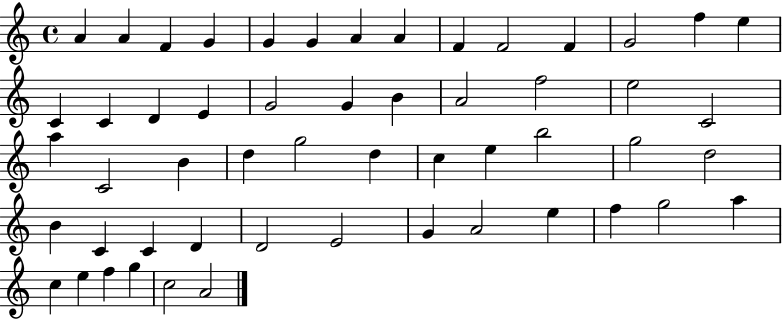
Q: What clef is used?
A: treble